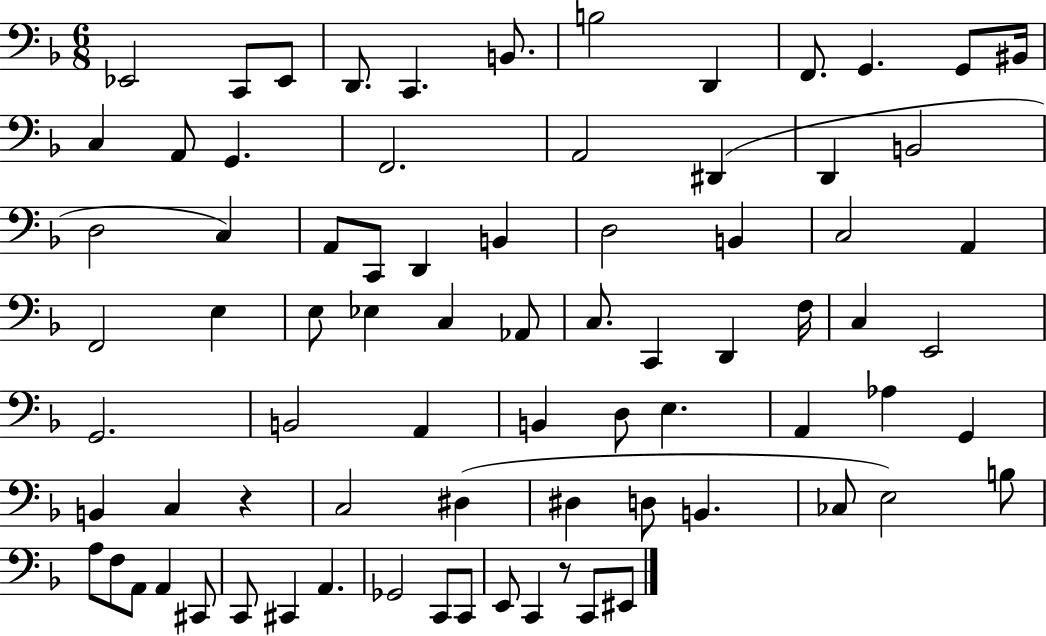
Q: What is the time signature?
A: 6/8